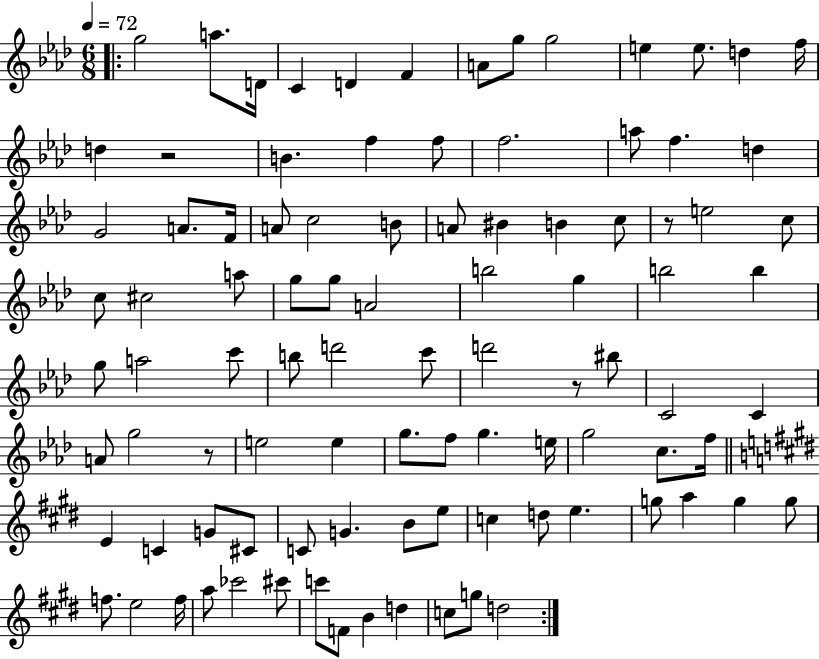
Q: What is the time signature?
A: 6/8